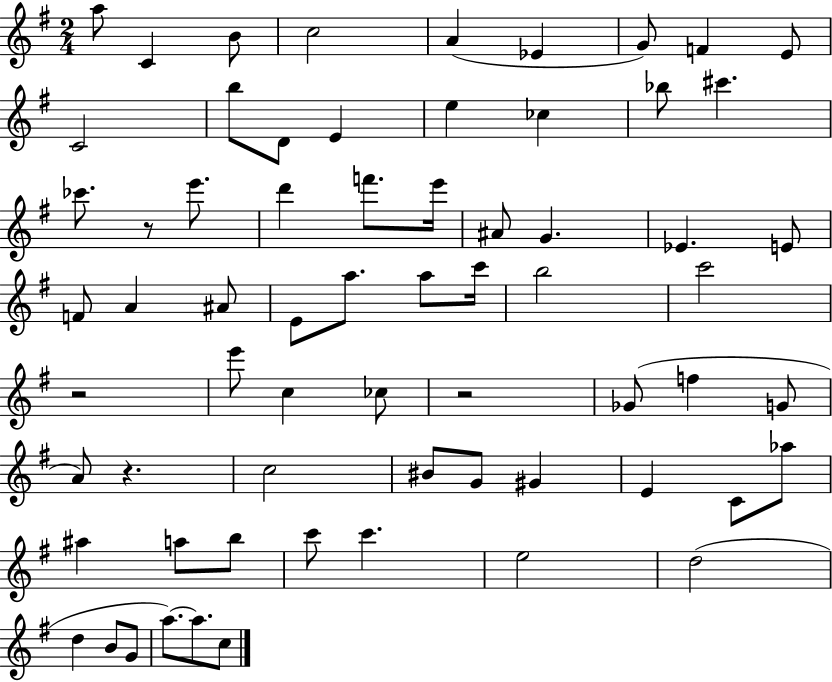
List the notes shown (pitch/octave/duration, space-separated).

A5/e C4/q B4/e C5/h A4/q Eb4/q G4/e F4/q E4/e C4/h B5/e D4/e E4/q E5/q Cb5/q Bb5/e C#6/q. Cb6/e. R/e E6/e. D6/q F6/e. E6/s A#4/e G4/q. Eb4/q. E4/e F4/e A4/q A#4/e E4/e A5/e. A5/e C6/s B5/h C6/h R/h E6/e C5/q Cb5/e R/h Gb4/e F5/q G4/e A4/e R/q. C5/h B#4/e G4/e G#4/q E4/q C4/e Ab5/e A#5/q A5/e B5/e C6/e C6/q. E5/h D5/h D5/q B4/e G4/e A5/e. A5/e. C5/e